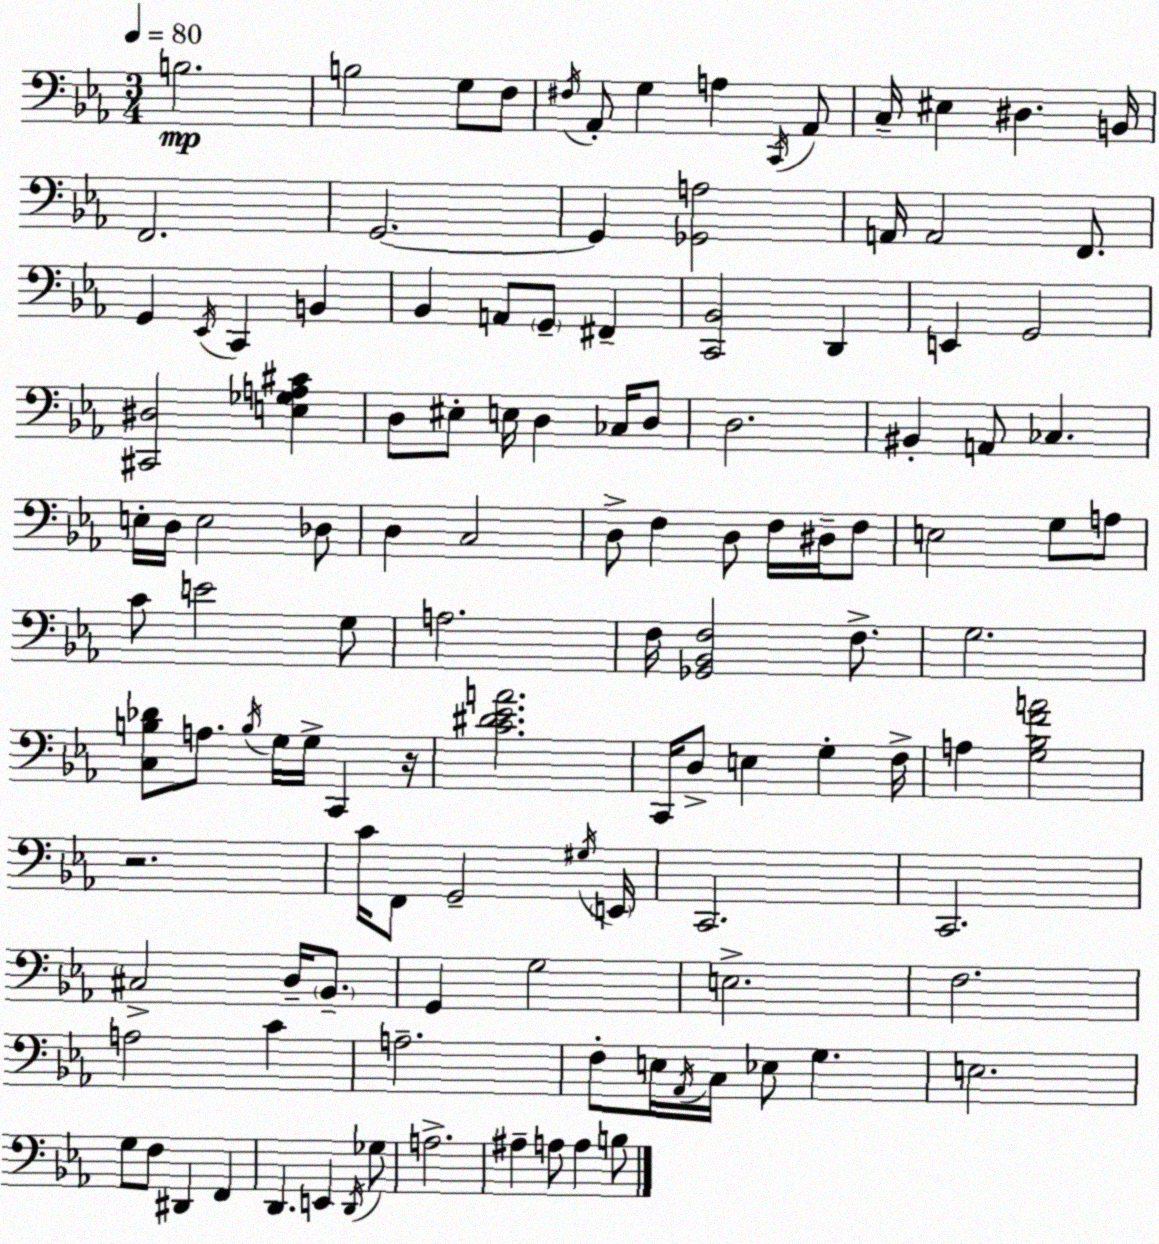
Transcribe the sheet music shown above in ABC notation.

X:1
T:
M:3/4
L:1/8
Q:1/4=80
K:Cm clef=bass
!mp!=B,6 | =B,4 G, F, | {/^F,/2} .A,, G,2 =A,2 {/C,,/2} _A,, | !tenuto!C,/2 ^E,2 ^D,3 =B,,/2 |
F,,6 | G,,6- | G,,2 [_G,,=A,]4 | =A,,/2 =A,,4 F,,3/2 |
G,,2 {/E,,/2} C,,2 =B,,2 | B,,2 =A,, !tenuto!G,, !tenuto!^F,,2 | [C,,B,,]4 D,,2 | =E,,2 G,,4 |
[^C,,^D,]4 [=E,_G,=A,^C]2 | D, .^E, =E,/2 D,2 _C,/2 D, | D,6 | .^B,,2 =A,, _C,3 |
.=E,/2 D,/2 =E,4 _D, | D,2 C,4 | !accent!D, F,2 D, F,/2 !tenuto!^D,/2 F, | =E,4 G, =A, |
C =E4 G, | =A,6 | F,/2 [_G,,B,,F,]4 !accent!F,3/2 | G,6 |
[C,=B,_D] =A,3/2 {/=B,/2} G,/2 !accent!G,/2 C,,2 z/2 | [C^DE=A]6 | C,,/2 !accent!D, =E,2 .G,2 !accent!F,/2 | =A,2 [G,B,F=A]4 |
z6 | C/2 F,, !tenuto!G,,4 {/^G,/2} =E,,/2 | C,,6 | C,,6 |
!accent!^C,4 !tenuto!D,/2 !tenuto!B,,3/2 | G,,2 G,4 | !accent!=E,6 | F,6 |
=A,4 C2 | !tenuto!=A,6 | .F, =E,/2 {/A,,/2} C,/2 _E, G,3 | =E,6 |
G, F, ^D,,2 F,,2 | D,,3 =E,,2 {/D,,/2} _G, | !accent!=A,6 | !tenuto!^A,2 =A, =A,2 =B, |]